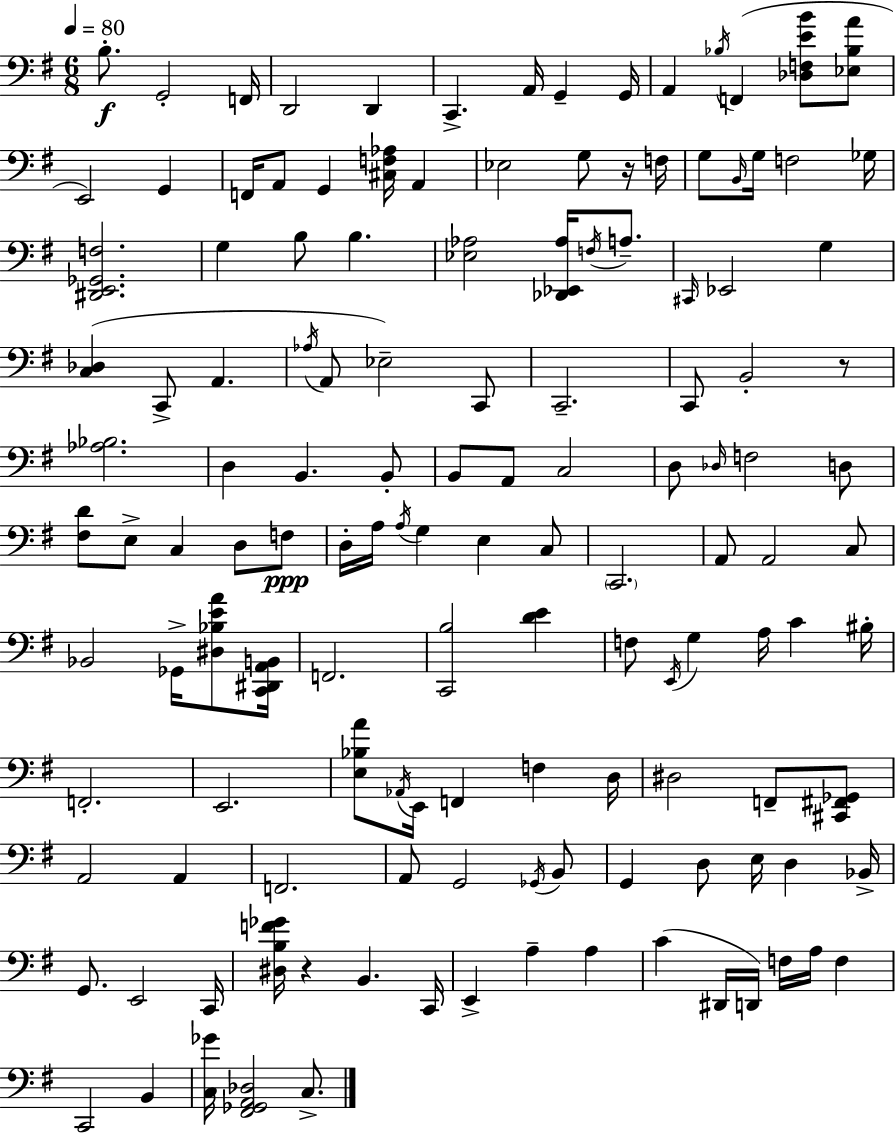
{
  \clef bass
  \numericTimeSignature
  \time 6/8
  \key e \minor
  \tempo 4 = 80
  b8.-.\f g,2-. f,16 | d,2 d,4 | c,4.-> a,16 g,4-- g,16 | a,4 \acciaccatura { bes16 } f,4( <des f e' b'>8 <ees bes a'>8 | \break e,2) g,4 | f,16 a,8 g,4 <cis f aes>16 a,4 | ees2 g8 r16 f16 | g8 \grace { b,16 } g16 f2 ges16 | \break <dis, e, ges, f>2. | g4 b8 b4. | <ees aes>2 <des, ees, aes>16 \acciaccatura { f16 } a8.-- | \grace { cis,16 } ees,2 g4 | \break <c des>4( c,8-> a,4. | \acciaccatura { aes16 } a,8 ees2--) c,8 | c,2.-- | c,8 b,2-. r8 | \break <aes bes>2. | d4 b,4. b,8-. | b,8 a,8 c2 | d8 \grace { des16 } f2 d8 | \break <fis d'>8 e8-> c4 d8 f8\ppp | d16-. a16 \acciaccatura { a16 } g4 e4 c8 | \parenthesize c,2. | a,8 a,2 c8 | \break bes,2 ges,16-> <dis bes e' a'>8 <c, dis, a, b,>16 | f,2. | <c, b>2 <d' e'>4 | f8 \acciaccatura { e,16 } g4 a16 c'4 bis16-. | \break f,2.-. | e,2. | <e bes a'>8 \acciaccatura { aes,16 } e,16 f,4 f4 d16 | dis2 f,8-- <cis, fis, ges,>8 | \break a,2 a,4 | f,2. | a,8 g,2 \acciaccatura { ges,16 } b,8 | g,4 d8 e16 d4 bes,16-> | \break g,8. e,2 c,16 | <dis b f' ges'>16 r4 b,4. c,16 | e,4-> a4-- a4 | c'4( dis,16 d,16) f16 a16 f4 | \break c,2 b,4 | <c ges'>16 <fis, ges, a, des>2 c8.-> | \bar "|."
}